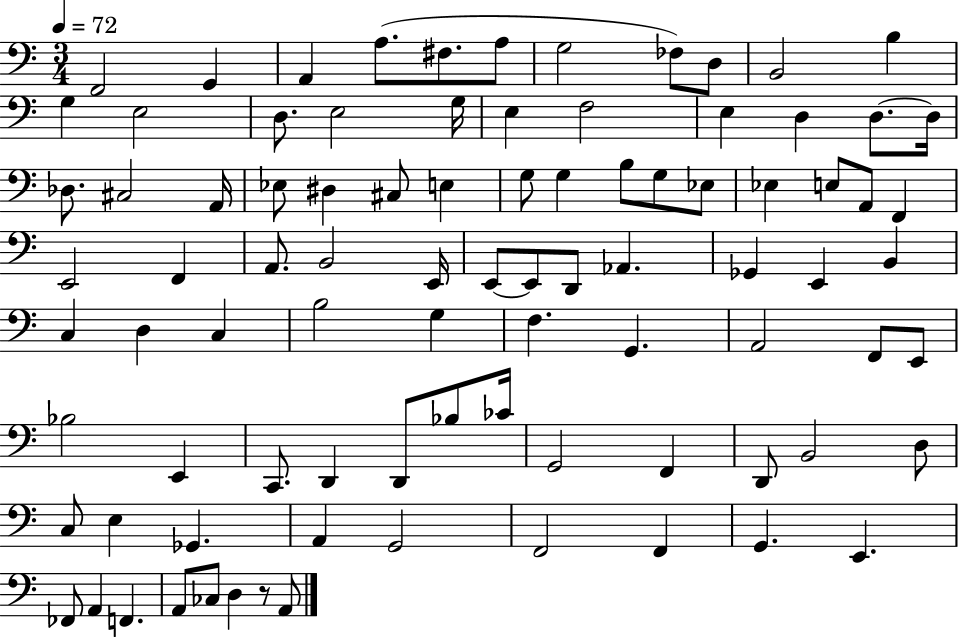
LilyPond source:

{
  \clef bass
  \numericTimeSignature
  \time 3/4
  \key c \major
  \tempo 4 = 72
  f,2 g,4 | a,4 a8.( fis8. a8 | g2 fes8) d8 | b,2 b4 | \break g4 e2 | d8. e2 g16 | e4 f2 | e4 d4 d8.~ d16 | \break des8. cis2 a,16 | ees8 dis4 cis8 e4 | g8 g4 b8 g8 ees8 | ees4 e8 a,8 f,4 | \break e,2 f,4 | a,8. b,2 e,16 | e,8~ e,8 d,8 aes,4. | ges,4 e,4 b,4 | \break c4 d4 c4 | b2 g4 | f4. g,4. | a,2 f,8 e,8 | \break bes2 e,4 | c,8. d,4 d,8 bes8 ces'16 | g,2 f,4 | d,8 b,2 d8 | \break c8 e4 ges,4. | a,4 g,2 | f,2 f,4 | g,4. e,4. | \break fes,8 a,4 f,4. | a,8 ces8 d4 r8 a,8 | \bar "|."
}